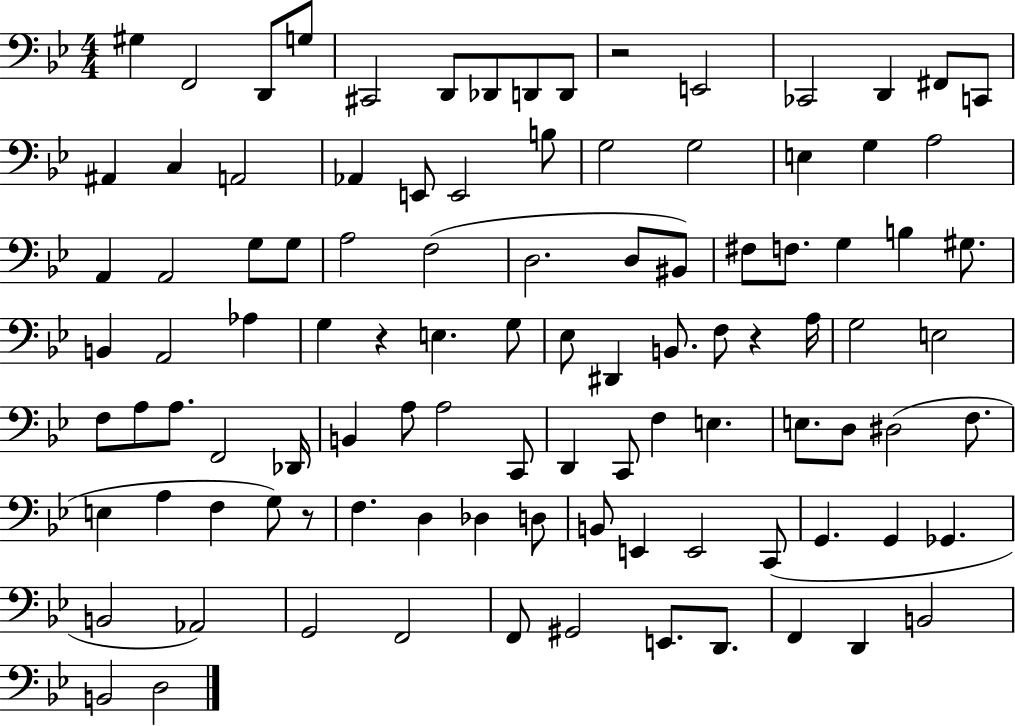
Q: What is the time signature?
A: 4/4